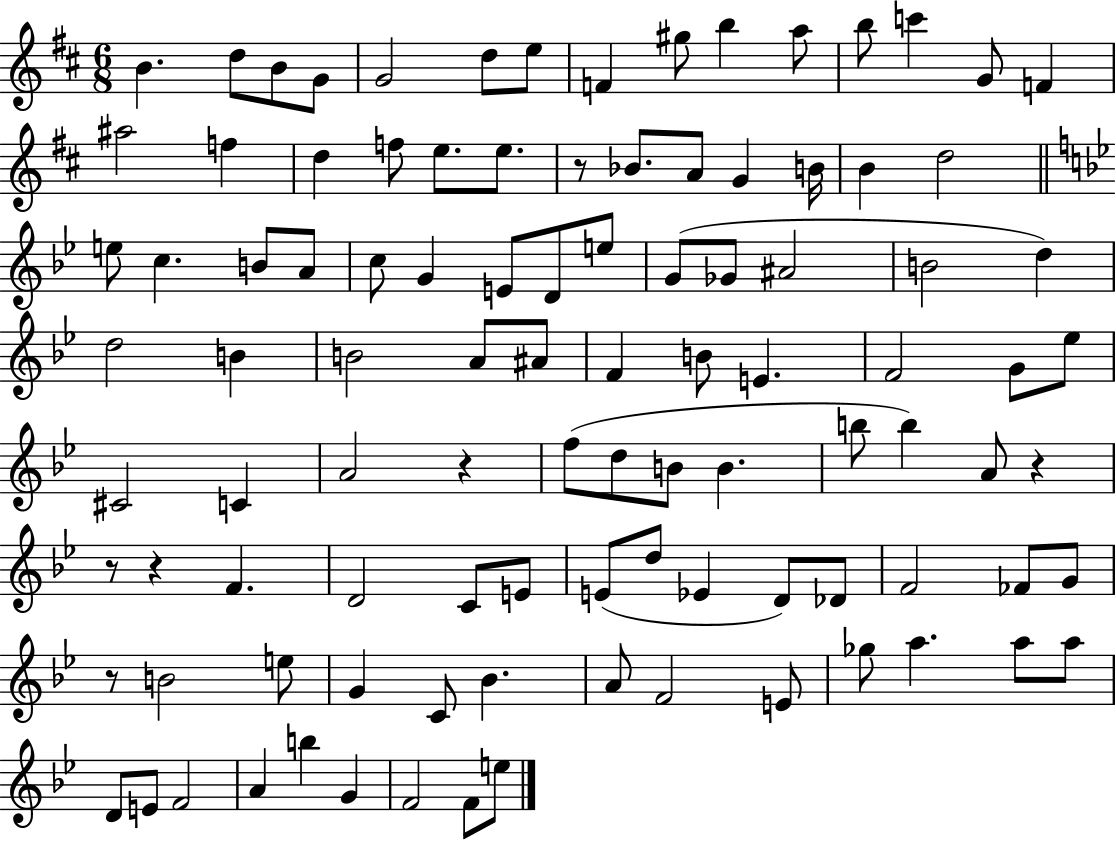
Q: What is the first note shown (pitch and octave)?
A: B4